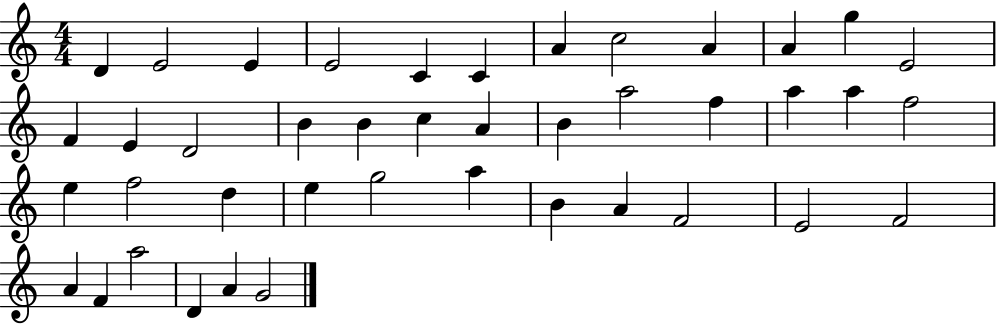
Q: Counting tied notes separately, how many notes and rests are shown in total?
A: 42